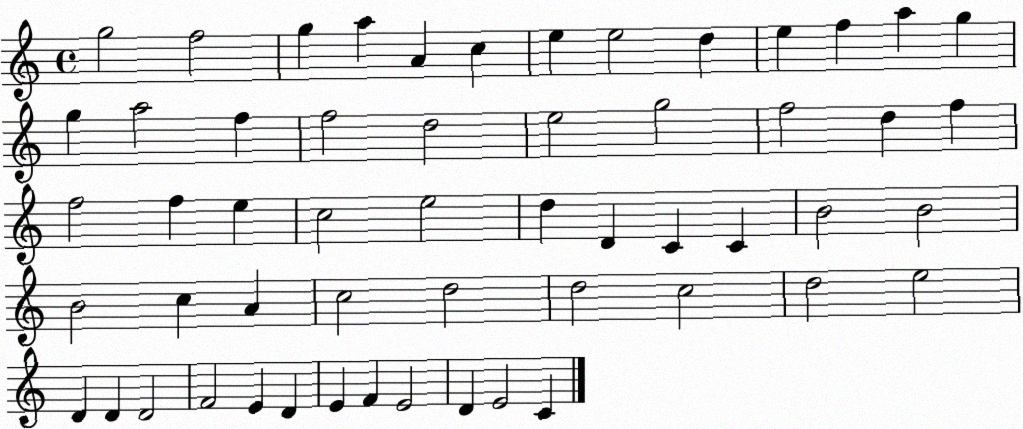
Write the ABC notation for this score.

X:1
T:
M:C
L:1/8
K:C
g4 f4 | g2 a2 A2 c2 | e2 e4 d2 | e2 f2 a2 g2 |
g2 a4 f2 | f4 d4 | e4 g4 | f4 d2 f2 |
f4 f2 e2 | c4 e4 | d2 D2 C2 C2 | B4 B4 |
B4 c2 A2 | c4 d4 | d4 c4 | d4 e4 |
D2 D2 D4 | F4 E2 D2 | E2 F2 E4 | D2 E4 C2 |]